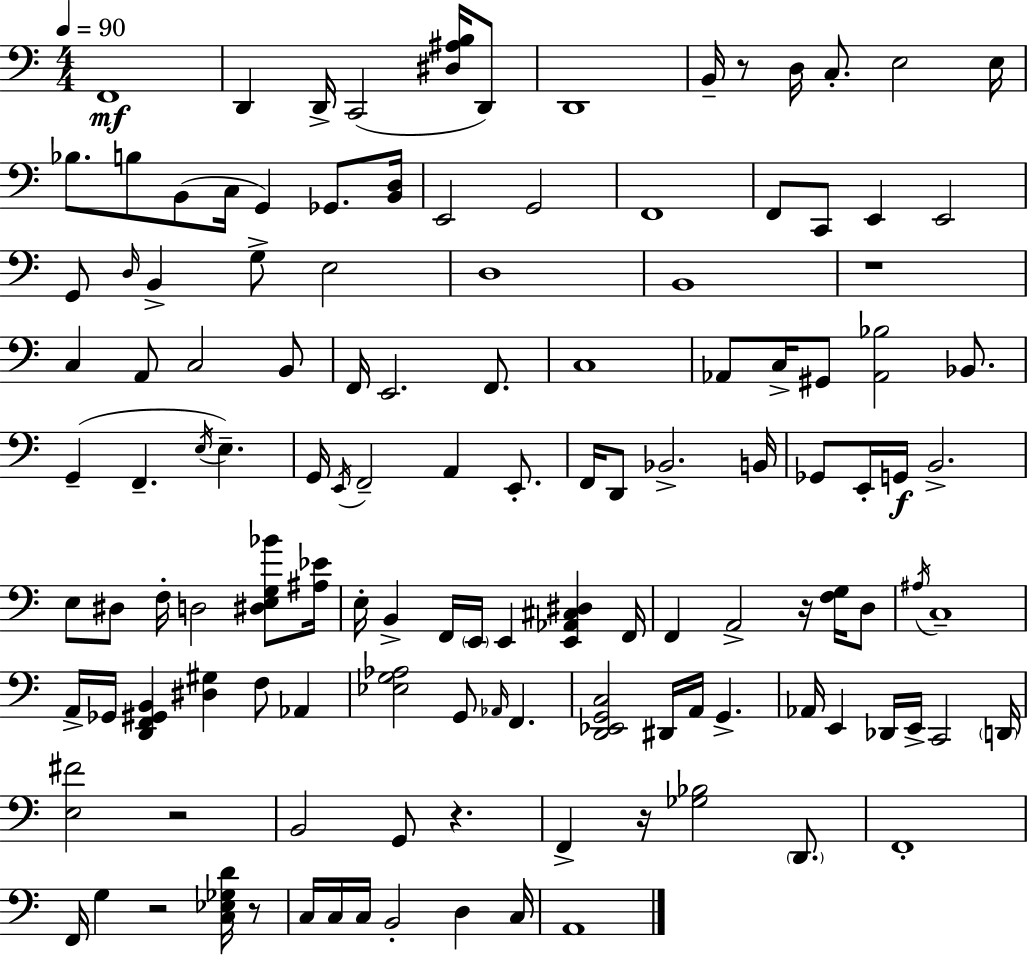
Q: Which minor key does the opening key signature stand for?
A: A minor